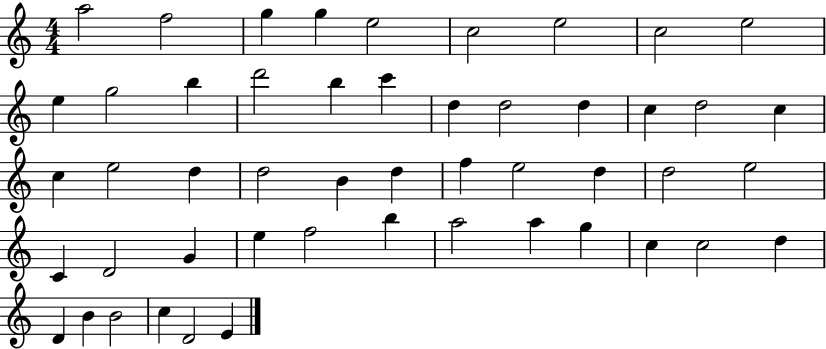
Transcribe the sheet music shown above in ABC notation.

X:1
T:
M:4/4
L:1/8
K:C
a4 f4 | g2 g2 e4 | c4 e4 | c4 e4 |
e2 g4 b2 | d'4 b2 c'2 | d2 d4 d2 | c2 d4 c2 |
c2 e4 d2 | d4 B2 d2 | f2 e4 d2 | d4 e4 |
C2 D4 G2 | e2 f4 b2 | a4 a2 g2 | c2 c4 d2 |
D2 B2 B4 | c2 D4 E2 |]